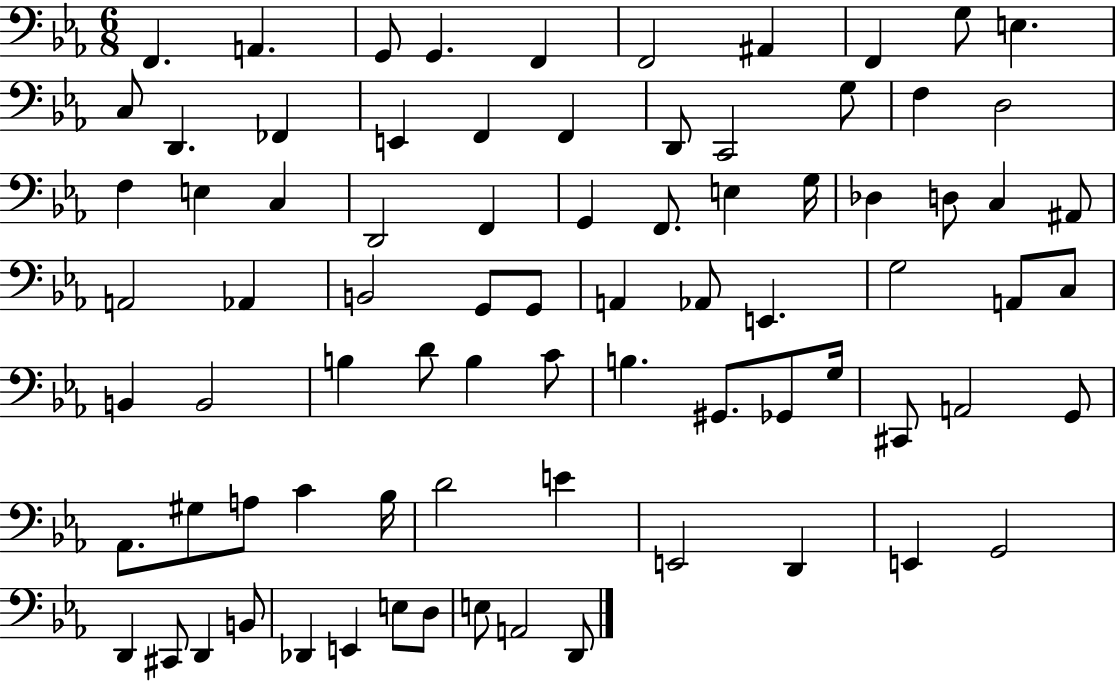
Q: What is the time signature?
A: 6/8